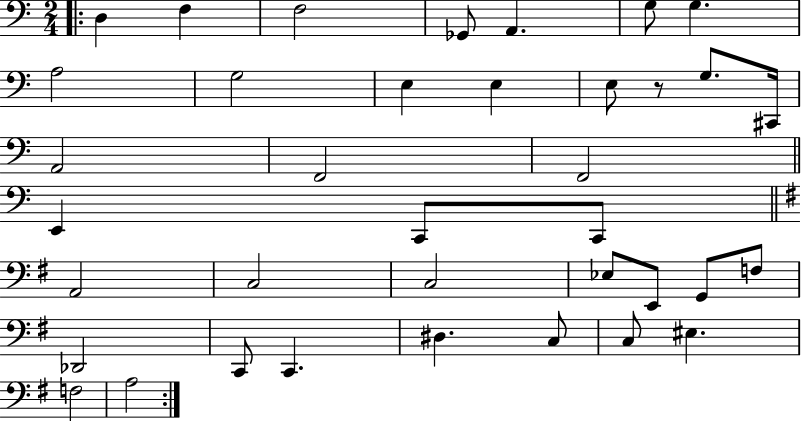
D3/q F3/q F3/h Gb2/e A2/q. G3/e G3/q. A3/h G3/h E3/q E3/q E3/e R/e G3/e. C#2/s A2/h F2/h F2/h E2/q C2/e C2/e A2/h C3/h C3/h Eb3/e E2/e G2/e F3/e Db2/h C2/e C2/q. D#3/q. C3/e C3/e E#3/q. F3/h A3/h